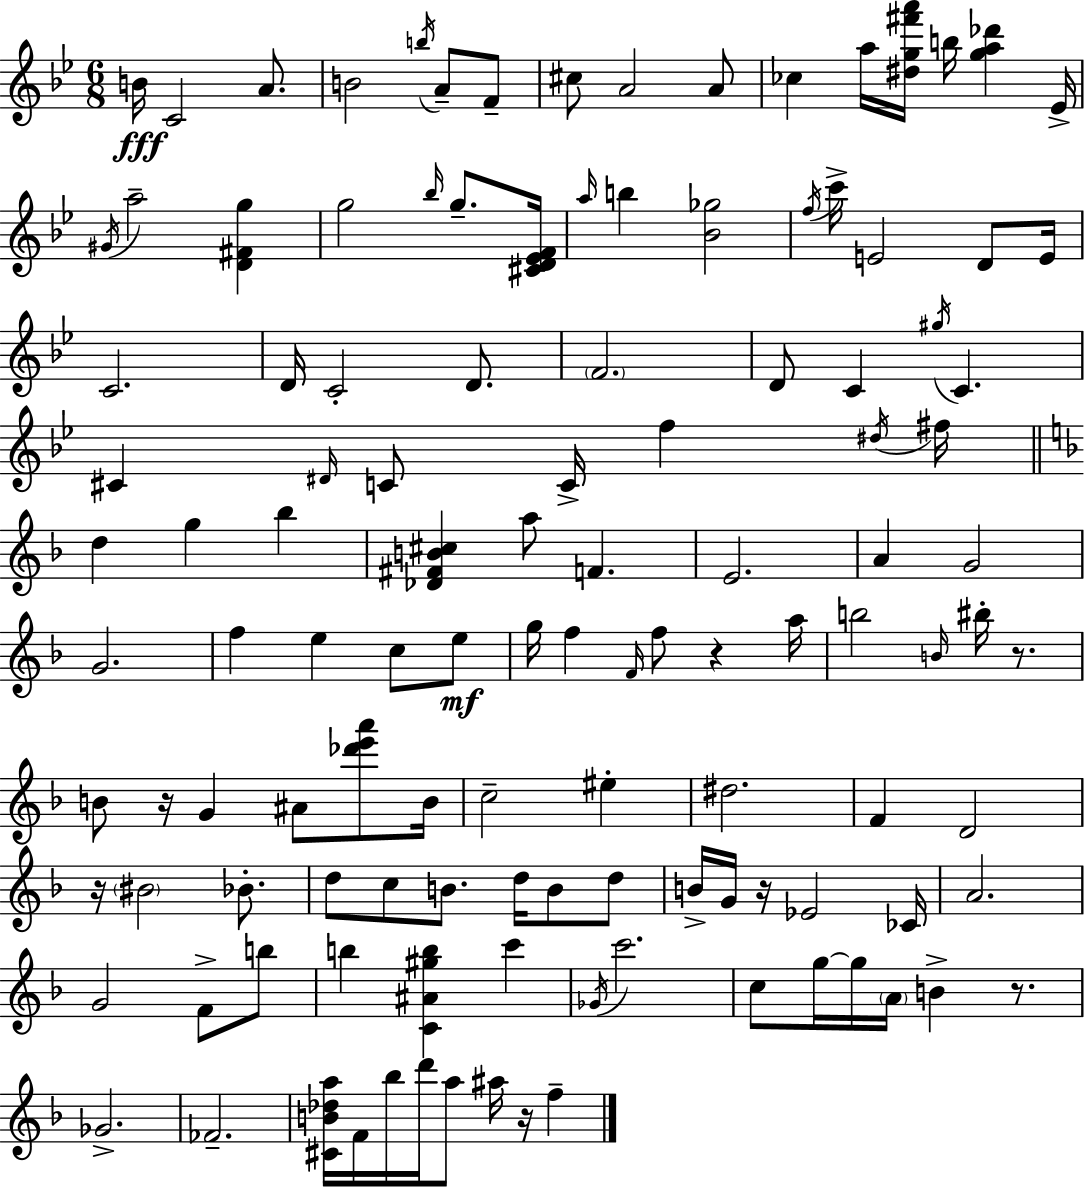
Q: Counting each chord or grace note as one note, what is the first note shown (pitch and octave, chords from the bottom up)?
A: B4